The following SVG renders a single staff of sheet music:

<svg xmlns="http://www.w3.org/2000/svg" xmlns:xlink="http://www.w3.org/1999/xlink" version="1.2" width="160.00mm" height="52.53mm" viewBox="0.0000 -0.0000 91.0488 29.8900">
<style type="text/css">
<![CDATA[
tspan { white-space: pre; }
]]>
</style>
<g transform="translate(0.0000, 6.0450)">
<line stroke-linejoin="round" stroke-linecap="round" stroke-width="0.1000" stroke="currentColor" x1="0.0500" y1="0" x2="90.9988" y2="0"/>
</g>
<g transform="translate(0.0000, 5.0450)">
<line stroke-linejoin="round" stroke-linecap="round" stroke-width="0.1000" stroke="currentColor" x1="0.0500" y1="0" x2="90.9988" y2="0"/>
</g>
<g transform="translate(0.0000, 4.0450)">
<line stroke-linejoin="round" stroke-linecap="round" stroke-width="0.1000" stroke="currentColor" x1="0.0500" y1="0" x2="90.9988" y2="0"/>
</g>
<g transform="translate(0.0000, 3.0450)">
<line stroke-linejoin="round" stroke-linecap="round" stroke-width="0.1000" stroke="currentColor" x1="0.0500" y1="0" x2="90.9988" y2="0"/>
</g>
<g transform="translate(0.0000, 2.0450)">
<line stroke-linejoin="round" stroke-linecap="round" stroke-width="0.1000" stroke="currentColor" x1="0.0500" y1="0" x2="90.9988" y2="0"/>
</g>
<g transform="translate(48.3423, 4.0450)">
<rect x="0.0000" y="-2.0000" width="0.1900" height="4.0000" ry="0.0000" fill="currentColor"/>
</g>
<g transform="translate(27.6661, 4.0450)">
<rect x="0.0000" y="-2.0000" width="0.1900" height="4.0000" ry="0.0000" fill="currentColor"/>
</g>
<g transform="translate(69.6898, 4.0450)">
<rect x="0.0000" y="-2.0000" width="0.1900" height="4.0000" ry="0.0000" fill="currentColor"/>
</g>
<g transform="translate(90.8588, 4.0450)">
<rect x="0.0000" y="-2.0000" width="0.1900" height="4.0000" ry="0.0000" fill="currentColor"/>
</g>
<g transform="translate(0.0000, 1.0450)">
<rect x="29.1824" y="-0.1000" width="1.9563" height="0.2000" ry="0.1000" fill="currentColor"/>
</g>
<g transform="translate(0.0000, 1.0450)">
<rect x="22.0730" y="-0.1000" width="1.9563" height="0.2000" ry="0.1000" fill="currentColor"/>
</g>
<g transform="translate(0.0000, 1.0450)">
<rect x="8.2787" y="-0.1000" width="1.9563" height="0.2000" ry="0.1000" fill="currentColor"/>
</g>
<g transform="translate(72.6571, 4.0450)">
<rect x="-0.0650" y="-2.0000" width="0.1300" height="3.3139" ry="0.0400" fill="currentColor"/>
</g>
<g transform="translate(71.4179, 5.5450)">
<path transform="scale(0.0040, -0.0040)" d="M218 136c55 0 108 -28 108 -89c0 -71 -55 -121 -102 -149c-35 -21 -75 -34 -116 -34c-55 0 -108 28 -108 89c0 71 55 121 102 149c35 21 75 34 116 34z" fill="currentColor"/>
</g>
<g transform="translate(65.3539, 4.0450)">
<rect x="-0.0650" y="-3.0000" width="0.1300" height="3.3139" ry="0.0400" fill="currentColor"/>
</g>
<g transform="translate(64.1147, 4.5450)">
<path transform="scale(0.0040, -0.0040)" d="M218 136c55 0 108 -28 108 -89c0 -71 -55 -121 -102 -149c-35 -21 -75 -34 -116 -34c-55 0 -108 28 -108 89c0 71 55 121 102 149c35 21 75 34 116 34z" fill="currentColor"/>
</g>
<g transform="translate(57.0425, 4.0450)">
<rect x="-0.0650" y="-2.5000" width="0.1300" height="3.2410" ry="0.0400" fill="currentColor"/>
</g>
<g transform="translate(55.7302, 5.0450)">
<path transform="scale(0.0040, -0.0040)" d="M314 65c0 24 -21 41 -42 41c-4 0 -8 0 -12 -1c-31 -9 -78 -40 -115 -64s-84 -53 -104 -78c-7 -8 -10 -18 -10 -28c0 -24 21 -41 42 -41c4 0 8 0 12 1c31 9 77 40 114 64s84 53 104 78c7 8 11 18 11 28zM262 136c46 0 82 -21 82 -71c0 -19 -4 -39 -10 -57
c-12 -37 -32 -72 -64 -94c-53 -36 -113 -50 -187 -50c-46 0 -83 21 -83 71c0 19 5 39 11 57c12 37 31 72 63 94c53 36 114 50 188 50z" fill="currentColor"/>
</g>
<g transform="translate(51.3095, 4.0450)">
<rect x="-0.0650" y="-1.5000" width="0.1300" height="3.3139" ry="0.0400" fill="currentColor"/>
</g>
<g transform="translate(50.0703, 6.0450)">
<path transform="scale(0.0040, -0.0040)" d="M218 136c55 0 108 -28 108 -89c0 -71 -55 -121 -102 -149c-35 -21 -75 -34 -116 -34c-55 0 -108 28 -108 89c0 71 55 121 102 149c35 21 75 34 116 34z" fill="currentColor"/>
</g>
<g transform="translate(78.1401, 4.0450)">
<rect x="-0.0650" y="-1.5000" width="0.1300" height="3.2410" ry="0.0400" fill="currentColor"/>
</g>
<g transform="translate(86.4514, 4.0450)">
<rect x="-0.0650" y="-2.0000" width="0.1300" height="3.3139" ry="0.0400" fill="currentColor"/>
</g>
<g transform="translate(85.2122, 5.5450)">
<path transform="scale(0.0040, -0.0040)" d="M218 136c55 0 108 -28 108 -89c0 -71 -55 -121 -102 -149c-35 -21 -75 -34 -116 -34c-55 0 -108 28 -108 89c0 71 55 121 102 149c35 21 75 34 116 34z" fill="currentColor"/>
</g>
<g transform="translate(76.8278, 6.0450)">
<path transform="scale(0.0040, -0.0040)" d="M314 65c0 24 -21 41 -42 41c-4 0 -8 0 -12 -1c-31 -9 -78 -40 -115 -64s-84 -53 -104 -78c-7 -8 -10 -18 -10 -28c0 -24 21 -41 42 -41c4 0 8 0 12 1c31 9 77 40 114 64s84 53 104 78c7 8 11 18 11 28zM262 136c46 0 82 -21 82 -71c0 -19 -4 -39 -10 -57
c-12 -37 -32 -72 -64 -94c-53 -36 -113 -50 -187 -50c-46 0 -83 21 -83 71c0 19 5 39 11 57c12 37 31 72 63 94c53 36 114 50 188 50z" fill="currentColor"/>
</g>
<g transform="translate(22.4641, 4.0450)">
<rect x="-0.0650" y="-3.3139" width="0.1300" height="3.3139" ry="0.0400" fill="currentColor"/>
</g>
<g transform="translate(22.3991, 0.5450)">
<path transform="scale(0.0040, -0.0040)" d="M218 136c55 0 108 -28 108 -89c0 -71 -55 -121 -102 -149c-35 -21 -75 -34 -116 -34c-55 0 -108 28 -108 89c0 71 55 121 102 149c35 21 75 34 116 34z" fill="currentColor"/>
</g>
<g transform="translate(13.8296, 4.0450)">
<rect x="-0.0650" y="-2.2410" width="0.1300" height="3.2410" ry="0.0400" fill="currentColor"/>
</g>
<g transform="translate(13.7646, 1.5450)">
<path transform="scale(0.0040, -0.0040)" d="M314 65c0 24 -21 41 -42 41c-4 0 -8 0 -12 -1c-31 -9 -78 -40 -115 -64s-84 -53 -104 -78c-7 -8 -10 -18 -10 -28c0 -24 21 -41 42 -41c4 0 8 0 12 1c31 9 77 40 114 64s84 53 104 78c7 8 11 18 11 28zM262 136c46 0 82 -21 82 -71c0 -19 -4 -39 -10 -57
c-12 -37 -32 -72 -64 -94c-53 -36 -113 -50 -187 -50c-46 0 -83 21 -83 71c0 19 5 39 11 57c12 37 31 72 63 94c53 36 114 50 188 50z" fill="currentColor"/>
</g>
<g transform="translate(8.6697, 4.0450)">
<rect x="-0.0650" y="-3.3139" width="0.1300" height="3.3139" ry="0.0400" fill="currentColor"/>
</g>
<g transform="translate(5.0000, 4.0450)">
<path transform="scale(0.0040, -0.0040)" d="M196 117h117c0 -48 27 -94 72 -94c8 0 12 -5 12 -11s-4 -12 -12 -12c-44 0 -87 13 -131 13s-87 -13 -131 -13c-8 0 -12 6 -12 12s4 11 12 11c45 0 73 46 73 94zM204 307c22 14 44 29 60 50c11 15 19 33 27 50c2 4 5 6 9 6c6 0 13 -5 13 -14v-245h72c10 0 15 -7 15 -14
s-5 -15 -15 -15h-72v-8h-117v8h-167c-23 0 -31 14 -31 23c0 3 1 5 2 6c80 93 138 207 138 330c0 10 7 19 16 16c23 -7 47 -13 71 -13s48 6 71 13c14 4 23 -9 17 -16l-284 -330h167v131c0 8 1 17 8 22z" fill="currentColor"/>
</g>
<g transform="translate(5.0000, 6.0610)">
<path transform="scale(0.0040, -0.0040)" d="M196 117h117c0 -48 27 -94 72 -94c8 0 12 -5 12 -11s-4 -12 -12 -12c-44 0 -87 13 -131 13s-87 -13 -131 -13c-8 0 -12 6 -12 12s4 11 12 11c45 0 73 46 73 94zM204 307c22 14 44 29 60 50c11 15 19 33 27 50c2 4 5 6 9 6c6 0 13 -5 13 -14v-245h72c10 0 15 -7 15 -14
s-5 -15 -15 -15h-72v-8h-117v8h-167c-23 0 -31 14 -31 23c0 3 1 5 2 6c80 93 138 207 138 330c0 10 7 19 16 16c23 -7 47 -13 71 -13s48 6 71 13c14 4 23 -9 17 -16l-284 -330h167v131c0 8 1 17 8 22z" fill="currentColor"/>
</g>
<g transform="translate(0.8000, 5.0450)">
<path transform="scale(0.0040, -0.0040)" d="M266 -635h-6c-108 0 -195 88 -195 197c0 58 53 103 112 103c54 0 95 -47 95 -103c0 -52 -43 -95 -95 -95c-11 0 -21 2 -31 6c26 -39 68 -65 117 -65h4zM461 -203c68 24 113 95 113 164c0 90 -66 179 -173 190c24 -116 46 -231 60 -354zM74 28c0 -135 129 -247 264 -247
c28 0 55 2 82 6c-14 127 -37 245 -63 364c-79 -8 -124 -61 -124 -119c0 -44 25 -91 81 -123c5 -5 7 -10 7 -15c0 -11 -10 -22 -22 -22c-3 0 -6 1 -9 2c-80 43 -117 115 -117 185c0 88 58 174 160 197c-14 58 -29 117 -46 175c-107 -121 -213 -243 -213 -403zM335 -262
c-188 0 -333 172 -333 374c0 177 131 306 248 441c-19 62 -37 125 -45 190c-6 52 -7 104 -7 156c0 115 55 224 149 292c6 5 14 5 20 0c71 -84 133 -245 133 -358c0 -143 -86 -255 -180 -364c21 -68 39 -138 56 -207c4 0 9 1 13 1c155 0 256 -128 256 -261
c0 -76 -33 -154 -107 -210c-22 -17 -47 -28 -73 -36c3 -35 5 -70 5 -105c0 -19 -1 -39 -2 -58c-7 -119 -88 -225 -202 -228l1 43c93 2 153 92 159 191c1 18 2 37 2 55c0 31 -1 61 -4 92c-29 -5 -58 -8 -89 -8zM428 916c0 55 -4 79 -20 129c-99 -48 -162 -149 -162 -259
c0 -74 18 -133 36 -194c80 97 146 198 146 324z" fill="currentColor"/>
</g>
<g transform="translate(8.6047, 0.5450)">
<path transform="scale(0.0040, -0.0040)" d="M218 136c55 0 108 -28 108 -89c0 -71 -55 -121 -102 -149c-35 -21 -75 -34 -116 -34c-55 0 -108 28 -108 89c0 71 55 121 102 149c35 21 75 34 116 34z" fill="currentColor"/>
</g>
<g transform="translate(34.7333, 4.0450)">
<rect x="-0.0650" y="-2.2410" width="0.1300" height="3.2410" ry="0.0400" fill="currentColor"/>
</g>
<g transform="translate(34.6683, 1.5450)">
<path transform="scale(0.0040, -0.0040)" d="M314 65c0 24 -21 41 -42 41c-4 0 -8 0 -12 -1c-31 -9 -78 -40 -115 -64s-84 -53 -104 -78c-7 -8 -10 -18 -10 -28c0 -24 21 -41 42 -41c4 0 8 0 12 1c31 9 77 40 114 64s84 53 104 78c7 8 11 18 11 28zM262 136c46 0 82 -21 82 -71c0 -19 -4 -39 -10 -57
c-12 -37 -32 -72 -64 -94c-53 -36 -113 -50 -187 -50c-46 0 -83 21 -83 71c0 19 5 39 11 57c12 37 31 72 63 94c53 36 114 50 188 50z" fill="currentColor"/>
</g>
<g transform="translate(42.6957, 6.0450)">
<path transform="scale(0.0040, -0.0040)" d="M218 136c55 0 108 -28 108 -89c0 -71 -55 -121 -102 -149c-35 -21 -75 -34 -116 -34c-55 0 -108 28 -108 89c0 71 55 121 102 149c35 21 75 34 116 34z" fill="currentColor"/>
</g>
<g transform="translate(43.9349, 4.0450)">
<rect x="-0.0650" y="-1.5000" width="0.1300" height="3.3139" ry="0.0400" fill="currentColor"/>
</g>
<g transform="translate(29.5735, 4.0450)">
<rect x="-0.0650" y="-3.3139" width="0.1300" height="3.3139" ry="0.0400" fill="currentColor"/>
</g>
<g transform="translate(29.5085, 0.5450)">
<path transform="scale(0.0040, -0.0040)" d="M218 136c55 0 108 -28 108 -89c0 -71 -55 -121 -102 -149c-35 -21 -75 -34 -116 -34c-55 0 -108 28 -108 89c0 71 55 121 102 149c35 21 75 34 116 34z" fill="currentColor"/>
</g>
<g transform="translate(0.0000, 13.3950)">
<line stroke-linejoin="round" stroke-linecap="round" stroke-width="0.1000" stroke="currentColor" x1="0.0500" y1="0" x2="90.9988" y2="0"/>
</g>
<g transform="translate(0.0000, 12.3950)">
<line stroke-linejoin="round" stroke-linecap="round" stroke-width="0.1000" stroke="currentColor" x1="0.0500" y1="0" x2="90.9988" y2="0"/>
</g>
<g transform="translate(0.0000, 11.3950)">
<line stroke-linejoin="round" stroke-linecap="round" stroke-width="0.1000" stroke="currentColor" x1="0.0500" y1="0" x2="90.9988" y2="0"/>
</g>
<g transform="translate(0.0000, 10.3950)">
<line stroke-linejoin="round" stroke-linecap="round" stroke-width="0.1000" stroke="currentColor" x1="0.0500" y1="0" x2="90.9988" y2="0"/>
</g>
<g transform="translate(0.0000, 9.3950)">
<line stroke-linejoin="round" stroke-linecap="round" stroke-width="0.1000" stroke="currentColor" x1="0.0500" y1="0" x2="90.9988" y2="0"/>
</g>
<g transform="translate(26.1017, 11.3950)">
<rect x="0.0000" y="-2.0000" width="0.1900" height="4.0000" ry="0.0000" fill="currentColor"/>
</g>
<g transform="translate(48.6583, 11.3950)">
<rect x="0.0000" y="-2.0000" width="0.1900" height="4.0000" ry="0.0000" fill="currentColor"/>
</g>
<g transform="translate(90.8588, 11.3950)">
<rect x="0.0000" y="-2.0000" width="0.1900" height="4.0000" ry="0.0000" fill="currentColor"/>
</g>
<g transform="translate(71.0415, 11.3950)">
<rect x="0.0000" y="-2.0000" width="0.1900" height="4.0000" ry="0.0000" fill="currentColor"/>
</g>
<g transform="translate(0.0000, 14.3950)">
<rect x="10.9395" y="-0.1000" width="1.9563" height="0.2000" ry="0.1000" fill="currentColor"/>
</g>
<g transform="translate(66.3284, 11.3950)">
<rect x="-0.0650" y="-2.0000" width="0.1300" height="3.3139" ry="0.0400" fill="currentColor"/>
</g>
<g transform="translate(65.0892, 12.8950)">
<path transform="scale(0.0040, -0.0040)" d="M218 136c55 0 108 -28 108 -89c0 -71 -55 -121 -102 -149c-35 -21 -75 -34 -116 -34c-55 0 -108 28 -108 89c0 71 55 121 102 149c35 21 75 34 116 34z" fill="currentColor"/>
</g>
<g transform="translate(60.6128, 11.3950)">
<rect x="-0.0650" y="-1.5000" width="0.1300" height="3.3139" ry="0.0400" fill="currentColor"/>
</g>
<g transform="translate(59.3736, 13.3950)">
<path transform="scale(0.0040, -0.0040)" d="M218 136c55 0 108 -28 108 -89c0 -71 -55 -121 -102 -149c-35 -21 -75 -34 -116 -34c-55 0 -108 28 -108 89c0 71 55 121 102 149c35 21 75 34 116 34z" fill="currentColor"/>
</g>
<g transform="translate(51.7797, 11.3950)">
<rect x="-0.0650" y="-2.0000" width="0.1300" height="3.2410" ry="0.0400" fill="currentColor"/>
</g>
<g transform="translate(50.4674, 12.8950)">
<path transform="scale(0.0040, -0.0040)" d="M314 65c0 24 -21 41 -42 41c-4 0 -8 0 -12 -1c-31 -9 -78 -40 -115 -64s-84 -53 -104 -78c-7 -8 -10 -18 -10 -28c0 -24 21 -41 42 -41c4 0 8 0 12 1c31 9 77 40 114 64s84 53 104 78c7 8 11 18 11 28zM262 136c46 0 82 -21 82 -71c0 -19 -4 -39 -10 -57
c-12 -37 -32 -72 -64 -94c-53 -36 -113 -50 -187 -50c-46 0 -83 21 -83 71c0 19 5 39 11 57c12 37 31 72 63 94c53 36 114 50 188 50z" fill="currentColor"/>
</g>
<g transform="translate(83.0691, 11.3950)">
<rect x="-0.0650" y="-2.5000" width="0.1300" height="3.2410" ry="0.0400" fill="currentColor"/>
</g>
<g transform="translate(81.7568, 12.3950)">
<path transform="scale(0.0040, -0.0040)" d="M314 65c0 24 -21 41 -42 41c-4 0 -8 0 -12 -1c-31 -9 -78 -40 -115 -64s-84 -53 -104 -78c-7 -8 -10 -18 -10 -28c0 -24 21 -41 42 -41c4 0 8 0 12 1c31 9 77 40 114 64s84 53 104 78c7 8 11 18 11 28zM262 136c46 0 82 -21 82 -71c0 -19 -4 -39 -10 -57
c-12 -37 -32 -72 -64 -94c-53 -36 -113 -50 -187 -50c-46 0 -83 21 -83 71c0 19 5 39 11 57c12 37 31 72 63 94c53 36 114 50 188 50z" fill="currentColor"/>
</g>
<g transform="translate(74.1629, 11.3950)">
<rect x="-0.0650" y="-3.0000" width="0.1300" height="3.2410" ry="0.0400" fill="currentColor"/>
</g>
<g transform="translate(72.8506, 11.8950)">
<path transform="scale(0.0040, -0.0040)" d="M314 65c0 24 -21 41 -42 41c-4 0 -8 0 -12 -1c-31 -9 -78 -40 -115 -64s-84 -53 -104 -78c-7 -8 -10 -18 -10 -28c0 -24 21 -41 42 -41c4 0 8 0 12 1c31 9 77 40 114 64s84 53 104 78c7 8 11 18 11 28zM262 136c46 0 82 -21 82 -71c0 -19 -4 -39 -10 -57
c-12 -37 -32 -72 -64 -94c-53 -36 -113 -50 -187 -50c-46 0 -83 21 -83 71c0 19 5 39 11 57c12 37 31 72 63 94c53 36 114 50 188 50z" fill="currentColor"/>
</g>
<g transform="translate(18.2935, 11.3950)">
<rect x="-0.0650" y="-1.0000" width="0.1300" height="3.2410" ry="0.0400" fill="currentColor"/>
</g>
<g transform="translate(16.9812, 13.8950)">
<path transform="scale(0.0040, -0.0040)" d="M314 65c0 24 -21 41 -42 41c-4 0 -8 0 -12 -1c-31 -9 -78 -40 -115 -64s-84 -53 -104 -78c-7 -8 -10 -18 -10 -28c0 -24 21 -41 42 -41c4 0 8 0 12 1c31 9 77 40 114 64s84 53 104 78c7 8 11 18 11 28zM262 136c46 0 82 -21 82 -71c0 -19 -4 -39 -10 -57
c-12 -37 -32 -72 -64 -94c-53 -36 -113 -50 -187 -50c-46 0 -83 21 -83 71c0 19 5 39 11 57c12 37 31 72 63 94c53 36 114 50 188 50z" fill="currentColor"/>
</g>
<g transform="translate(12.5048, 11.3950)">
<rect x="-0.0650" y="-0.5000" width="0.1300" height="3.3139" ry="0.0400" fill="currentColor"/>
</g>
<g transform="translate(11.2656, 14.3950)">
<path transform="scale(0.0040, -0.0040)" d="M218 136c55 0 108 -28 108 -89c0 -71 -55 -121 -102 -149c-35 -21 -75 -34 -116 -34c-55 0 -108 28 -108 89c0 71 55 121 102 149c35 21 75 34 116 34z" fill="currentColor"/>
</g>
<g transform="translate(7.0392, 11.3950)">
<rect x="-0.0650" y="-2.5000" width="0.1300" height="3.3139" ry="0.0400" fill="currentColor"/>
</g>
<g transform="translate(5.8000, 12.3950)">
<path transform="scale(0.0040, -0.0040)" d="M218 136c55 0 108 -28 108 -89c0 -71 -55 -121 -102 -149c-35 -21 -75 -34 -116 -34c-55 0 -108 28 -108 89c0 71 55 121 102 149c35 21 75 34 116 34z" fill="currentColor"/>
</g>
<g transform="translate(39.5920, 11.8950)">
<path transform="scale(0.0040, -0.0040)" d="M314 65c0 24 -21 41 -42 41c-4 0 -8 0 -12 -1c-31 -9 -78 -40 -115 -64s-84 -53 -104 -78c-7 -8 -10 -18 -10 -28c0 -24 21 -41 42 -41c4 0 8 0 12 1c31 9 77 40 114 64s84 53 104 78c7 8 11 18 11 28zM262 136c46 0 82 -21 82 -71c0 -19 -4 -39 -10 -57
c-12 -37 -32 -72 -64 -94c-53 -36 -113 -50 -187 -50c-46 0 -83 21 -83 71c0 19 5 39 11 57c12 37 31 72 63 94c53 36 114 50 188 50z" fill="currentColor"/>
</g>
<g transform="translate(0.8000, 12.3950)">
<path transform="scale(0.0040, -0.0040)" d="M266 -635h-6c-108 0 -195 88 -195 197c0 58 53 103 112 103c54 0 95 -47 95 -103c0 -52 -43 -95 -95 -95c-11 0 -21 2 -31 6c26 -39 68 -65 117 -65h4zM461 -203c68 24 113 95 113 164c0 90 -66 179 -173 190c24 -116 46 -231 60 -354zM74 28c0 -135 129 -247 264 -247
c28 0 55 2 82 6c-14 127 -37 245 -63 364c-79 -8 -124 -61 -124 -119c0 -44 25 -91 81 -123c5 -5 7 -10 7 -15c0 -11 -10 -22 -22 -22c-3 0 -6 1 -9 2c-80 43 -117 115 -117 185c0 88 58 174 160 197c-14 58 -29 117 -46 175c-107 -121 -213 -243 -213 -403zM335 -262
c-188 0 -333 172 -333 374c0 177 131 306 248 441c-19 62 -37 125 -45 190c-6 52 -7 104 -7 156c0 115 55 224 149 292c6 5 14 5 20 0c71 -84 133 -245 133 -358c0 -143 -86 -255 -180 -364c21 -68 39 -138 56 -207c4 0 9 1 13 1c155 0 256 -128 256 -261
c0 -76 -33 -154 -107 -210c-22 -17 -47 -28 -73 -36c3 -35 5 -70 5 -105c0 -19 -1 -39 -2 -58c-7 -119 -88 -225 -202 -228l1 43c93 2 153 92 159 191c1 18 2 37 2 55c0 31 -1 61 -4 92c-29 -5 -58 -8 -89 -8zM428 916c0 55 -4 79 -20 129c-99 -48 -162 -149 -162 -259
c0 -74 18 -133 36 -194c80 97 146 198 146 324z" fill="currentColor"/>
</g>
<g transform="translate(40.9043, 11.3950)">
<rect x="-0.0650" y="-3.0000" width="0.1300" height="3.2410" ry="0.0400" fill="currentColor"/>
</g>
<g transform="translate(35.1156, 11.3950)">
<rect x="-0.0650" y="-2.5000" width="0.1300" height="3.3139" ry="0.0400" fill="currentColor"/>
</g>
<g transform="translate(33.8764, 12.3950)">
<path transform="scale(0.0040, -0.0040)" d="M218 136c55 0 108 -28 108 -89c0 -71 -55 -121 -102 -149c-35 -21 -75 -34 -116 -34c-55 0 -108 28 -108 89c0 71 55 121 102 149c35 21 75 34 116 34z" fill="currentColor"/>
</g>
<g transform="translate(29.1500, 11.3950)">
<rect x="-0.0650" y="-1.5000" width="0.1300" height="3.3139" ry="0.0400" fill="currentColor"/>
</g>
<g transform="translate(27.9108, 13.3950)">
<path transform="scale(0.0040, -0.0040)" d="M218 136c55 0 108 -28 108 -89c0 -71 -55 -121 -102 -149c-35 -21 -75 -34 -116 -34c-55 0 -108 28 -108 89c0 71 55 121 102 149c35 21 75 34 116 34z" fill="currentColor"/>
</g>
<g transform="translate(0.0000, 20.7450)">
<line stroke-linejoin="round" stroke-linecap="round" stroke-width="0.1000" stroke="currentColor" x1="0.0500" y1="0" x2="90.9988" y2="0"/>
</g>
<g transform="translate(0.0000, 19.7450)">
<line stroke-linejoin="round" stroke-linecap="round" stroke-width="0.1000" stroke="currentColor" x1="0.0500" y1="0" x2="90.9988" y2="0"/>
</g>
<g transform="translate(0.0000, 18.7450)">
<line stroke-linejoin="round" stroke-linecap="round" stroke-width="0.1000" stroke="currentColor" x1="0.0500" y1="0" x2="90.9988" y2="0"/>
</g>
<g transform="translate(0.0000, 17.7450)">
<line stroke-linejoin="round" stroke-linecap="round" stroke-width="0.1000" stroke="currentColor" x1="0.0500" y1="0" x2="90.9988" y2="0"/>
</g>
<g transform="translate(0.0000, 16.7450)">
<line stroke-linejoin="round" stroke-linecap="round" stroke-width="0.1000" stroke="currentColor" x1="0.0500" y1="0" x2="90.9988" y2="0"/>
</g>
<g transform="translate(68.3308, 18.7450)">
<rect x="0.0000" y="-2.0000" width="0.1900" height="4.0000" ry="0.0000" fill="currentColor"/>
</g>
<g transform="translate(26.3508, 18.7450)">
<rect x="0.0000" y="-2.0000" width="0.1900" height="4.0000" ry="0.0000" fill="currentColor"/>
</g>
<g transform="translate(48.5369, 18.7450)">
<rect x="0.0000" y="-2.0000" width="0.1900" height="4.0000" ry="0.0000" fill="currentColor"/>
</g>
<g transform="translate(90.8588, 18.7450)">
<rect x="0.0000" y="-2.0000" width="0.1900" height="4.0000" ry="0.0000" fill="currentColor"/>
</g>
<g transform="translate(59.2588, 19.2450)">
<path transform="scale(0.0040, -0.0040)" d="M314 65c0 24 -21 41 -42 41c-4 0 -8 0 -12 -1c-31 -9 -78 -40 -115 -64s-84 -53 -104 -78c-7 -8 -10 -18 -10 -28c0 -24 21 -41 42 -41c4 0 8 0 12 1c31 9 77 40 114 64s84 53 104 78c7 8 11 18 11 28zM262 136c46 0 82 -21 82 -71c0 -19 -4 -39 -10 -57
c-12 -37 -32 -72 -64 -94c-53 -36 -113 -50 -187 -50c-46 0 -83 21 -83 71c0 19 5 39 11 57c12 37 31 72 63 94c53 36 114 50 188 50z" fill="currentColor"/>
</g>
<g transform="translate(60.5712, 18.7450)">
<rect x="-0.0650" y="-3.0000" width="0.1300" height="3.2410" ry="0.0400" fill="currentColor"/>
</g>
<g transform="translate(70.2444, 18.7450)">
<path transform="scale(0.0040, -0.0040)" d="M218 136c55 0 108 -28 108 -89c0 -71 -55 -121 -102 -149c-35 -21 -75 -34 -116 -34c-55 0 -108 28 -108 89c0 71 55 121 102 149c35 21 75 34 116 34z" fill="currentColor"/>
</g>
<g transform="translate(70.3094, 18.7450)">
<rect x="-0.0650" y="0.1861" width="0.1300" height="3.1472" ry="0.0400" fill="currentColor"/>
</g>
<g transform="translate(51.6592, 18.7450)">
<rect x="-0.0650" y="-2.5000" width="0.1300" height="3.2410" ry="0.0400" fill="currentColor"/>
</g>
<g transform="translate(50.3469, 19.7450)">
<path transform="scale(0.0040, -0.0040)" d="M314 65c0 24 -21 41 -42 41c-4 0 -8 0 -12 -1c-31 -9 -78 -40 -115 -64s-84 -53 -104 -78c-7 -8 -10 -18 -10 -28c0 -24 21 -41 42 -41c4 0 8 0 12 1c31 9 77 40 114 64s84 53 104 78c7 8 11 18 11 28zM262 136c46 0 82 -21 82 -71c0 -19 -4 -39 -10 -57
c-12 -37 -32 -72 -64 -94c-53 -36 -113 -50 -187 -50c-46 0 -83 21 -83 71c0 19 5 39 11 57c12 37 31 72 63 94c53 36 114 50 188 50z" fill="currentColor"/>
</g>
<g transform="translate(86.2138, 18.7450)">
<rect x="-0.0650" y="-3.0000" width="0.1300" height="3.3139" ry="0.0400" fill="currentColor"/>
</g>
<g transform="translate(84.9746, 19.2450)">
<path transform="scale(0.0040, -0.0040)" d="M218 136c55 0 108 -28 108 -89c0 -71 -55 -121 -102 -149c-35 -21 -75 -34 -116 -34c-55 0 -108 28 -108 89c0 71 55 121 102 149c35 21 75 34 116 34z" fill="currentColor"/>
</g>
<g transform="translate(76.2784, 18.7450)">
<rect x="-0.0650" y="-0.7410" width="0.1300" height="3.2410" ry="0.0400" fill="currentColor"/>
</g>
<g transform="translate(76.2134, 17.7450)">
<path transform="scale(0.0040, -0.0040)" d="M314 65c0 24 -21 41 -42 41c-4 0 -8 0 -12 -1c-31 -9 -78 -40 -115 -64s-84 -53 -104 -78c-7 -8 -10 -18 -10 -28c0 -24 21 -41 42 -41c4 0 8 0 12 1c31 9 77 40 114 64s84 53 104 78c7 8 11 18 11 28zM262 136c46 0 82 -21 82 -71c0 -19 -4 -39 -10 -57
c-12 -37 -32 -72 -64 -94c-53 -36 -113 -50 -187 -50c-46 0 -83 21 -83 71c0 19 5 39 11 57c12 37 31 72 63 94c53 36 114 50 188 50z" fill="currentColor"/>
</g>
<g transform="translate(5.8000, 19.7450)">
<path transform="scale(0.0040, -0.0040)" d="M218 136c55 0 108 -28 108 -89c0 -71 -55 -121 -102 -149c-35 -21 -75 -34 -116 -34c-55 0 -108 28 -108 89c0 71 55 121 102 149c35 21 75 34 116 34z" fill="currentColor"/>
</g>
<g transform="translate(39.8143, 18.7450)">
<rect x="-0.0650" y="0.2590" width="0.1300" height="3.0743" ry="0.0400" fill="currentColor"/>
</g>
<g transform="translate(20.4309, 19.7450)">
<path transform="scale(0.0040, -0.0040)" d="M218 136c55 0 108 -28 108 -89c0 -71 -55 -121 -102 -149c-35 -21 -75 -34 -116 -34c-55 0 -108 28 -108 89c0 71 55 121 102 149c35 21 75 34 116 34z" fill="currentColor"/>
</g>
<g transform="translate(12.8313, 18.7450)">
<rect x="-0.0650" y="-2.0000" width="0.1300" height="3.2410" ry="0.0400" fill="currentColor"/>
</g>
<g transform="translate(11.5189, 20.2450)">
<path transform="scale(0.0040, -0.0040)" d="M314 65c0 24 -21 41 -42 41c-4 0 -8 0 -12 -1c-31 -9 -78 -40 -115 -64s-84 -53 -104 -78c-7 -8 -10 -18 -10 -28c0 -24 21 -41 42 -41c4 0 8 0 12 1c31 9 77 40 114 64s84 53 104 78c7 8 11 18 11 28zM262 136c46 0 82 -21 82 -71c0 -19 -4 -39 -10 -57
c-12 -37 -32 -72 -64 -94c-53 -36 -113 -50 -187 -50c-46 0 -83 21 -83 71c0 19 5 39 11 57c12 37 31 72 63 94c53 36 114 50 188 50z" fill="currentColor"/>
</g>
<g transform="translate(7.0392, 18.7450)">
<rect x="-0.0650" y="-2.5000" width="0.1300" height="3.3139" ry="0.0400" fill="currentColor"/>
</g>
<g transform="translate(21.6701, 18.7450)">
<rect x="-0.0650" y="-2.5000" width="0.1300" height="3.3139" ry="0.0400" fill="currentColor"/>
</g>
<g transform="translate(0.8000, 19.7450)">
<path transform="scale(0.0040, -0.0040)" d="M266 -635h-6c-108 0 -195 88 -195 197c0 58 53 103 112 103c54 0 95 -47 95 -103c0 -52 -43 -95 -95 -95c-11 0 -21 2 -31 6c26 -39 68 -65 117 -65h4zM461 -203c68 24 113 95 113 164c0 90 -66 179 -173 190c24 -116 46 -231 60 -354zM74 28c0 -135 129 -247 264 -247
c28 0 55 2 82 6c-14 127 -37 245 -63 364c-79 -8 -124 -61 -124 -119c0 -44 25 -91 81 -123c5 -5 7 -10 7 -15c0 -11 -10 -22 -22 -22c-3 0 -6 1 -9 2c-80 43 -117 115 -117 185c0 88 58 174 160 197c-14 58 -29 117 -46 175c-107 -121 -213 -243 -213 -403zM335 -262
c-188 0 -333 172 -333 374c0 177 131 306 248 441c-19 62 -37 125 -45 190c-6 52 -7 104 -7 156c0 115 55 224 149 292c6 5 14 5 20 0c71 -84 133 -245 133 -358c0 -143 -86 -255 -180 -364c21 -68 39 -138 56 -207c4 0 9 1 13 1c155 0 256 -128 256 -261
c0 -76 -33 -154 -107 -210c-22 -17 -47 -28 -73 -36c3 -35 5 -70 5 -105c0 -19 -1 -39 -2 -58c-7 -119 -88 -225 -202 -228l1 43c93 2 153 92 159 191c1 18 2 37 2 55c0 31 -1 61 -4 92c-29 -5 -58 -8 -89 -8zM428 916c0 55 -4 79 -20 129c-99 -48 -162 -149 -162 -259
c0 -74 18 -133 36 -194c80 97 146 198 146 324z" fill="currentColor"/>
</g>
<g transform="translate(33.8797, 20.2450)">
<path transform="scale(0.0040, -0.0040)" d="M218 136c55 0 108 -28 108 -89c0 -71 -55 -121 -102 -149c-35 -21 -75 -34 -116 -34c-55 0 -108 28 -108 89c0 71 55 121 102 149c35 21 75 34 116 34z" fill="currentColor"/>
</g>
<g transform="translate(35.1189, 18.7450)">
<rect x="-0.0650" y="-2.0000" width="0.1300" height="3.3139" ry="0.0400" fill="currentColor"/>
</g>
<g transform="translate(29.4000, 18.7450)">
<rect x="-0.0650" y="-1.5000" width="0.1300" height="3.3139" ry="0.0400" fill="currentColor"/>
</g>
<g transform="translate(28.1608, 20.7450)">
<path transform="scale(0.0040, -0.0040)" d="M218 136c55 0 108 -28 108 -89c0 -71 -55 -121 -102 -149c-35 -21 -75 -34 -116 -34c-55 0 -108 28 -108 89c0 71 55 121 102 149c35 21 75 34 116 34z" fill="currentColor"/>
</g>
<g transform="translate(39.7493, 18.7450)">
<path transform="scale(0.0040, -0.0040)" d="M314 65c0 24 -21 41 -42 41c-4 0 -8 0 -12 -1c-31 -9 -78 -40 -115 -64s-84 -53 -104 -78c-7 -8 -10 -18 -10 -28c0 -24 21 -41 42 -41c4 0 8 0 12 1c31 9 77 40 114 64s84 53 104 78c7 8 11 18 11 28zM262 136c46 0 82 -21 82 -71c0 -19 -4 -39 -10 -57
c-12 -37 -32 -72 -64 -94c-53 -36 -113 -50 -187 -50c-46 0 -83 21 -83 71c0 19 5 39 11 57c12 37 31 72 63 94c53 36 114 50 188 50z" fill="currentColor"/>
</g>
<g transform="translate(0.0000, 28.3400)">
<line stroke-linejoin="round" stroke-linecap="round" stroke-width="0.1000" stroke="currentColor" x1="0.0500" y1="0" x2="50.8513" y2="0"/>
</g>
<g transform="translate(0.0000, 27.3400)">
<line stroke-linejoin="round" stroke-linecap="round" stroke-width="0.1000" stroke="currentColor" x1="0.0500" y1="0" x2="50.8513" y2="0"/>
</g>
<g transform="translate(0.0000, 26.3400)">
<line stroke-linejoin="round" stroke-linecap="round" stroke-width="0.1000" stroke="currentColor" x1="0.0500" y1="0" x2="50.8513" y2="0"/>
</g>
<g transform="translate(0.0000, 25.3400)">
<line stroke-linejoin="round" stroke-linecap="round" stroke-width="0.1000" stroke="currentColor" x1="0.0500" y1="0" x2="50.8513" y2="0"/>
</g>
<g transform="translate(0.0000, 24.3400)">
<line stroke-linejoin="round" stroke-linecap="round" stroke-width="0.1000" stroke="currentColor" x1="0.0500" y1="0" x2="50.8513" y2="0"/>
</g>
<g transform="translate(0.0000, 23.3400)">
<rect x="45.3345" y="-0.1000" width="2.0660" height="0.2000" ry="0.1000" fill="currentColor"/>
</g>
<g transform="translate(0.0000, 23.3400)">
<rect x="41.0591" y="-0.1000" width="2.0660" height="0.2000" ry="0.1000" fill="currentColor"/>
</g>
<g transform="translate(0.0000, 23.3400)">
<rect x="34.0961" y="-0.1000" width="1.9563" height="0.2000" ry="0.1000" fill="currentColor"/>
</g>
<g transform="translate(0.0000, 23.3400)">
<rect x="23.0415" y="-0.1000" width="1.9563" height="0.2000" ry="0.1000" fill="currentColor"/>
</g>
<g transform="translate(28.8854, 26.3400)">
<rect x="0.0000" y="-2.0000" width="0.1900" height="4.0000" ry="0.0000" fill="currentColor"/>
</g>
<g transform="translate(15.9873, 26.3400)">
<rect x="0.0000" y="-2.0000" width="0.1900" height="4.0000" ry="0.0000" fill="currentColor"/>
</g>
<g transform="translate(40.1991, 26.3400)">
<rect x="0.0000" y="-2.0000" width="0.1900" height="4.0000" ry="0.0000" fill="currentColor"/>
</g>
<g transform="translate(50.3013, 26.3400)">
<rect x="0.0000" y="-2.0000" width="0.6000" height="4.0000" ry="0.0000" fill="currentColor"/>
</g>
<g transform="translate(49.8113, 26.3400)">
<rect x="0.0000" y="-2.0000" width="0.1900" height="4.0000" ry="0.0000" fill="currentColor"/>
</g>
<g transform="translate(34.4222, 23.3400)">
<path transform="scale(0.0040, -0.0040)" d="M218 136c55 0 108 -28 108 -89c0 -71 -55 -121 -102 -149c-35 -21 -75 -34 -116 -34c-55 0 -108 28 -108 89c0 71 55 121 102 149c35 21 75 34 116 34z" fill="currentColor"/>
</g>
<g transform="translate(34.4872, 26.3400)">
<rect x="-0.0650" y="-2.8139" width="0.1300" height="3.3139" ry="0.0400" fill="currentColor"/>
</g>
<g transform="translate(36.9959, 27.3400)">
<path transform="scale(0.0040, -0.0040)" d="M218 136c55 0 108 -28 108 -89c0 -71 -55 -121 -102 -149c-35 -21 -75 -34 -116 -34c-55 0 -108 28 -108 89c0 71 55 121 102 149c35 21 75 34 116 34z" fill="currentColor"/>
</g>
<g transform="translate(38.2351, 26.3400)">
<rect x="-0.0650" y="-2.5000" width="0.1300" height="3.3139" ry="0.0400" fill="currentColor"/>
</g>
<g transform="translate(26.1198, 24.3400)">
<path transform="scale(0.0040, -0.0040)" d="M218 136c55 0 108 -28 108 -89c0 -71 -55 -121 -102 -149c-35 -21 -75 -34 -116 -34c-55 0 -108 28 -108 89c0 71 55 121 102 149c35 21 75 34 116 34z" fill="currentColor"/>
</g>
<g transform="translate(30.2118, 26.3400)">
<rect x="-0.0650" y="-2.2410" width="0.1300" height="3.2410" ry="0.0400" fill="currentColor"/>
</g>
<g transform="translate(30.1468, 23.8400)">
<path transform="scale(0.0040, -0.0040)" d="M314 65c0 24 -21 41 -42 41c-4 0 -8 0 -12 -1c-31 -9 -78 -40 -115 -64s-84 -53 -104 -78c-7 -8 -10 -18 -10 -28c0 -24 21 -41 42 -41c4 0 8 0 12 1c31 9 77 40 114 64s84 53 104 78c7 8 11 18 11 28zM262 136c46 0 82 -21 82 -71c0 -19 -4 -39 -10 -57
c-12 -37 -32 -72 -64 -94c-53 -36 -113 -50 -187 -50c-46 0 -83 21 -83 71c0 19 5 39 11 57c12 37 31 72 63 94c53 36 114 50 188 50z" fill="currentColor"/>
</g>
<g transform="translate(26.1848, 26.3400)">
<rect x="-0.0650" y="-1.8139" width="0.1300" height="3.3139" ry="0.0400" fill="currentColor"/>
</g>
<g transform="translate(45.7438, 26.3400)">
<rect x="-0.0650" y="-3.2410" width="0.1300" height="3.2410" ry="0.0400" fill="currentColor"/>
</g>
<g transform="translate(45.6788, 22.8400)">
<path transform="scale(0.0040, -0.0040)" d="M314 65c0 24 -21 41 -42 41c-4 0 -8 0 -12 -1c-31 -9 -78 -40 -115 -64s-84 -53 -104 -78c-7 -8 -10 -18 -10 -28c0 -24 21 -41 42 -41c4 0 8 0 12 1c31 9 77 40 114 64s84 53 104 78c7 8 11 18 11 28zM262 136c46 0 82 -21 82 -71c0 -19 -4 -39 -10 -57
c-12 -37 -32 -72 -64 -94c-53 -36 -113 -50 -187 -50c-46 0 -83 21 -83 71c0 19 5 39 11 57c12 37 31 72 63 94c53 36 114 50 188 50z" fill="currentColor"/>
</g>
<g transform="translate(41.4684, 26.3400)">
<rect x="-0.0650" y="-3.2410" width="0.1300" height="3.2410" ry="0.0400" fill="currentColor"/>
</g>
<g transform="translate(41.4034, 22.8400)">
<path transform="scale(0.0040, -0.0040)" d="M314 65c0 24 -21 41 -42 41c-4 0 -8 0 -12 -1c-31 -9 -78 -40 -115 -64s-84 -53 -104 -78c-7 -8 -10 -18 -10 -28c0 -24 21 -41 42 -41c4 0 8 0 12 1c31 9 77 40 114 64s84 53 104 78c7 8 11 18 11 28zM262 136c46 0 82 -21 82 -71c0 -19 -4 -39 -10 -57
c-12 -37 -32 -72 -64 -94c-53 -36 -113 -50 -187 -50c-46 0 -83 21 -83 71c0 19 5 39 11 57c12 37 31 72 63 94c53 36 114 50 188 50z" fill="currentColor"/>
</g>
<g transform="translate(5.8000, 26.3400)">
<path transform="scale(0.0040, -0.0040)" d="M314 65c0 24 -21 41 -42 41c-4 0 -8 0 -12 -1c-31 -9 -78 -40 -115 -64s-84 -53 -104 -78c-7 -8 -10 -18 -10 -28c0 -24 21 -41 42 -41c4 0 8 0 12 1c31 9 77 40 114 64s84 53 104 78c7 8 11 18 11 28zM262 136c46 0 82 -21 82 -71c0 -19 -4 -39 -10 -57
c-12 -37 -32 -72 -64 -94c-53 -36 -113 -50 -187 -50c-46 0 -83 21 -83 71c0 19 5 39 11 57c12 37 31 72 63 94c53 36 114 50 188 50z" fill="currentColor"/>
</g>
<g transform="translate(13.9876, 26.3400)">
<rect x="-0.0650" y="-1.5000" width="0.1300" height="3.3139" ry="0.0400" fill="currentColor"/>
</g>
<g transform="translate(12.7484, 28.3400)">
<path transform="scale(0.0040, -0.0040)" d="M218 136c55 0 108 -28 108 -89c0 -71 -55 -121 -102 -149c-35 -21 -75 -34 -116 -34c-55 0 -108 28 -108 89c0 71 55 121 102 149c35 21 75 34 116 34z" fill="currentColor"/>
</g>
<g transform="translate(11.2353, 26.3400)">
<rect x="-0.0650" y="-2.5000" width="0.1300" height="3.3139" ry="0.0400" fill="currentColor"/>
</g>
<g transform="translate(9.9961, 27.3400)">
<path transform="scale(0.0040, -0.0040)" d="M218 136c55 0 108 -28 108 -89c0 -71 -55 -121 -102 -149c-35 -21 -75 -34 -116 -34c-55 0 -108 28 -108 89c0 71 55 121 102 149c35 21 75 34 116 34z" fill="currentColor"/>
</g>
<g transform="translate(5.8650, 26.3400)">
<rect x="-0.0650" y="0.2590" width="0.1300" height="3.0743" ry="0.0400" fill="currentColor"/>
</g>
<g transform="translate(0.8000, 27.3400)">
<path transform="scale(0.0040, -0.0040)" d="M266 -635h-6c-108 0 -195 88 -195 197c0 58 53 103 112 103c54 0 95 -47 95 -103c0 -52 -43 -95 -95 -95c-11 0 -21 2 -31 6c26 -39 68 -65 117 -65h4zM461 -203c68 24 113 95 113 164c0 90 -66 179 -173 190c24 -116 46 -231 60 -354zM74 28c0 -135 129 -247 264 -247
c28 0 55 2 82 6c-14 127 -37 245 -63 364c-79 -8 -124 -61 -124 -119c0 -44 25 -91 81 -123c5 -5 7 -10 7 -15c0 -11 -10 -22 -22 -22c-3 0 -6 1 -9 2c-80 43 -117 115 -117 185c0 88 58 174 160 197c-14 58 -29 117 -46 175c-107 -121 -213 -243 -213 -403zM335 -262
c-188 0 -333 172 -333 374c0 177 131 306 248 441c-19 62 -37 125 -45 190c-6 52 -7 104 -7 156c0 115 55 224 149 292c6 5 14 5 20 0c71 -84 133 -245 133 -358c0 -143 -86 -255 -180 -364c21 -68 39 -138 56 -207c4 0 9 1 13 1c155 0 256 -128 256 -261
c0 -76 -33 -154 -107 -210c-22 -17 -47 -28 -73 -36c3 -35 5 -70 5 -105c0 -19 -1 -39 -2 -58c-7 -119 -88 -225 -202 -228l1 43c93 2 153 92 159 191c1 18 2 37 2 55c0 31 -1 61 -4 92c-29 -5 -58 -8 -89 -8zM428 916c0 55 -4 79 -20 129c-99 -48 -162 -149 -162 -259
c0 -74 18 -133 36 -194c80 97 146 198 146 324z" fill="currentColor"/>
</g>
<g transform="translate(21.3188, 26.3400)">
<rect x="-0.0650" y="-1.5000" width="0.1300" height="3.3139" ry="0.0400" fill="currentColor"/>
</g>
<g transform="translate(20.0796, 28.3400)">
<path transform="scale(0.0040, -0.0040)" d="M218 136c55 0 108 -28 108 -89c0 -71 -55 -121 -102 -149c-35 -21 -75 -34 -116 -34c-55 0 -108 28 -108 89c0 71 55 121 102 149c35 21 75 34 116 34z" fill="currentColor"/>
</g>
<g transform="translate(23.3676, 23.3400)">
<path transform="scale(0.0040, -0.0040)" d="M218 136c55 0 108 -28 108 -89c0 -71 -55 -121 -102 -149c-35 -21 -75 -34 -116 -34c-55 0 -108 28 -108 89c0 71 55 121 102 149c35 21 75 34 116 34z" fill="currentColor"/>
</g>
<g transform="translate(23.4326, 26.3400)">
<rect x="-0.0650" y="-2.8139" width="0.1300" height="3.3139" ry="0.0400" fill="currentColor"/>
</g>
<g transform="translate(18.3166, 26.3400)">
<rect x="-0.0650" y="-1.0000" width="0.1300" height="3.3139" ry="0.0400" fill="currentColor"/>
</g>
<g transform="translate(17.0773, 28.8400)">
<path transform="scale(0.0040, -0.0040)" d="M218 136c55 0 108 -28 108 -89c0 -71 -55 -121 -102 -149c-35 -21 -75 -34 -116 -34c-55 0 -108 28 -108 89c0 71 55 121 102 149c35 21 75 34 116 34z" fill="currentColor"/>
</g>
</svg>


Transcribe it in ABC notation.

X:1
T:
M:4/4
L:1/8
K:C
b2 g4 b2 | b2 g4 E2 | E2 G4 A2 | F2 E4 F2 |
G2 C2 D4 | E2 G2 A4 | F4 E2 F2 | A4 G4 |
G2 F4 G2 | E2 F2 B4 | G4 A4 | B2 d4 A2 |
B4 G2 E2 | D2 E2 a2 f2 | g4 a2 G2 | b4 b4 |]